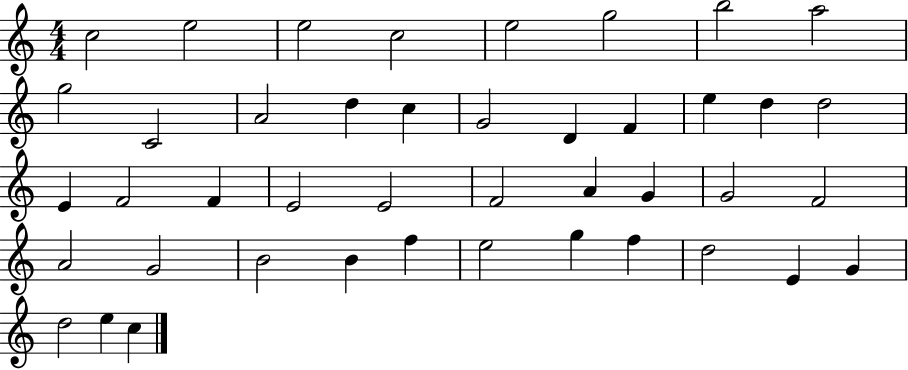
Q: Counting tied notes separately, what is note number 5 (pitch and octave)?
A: E5